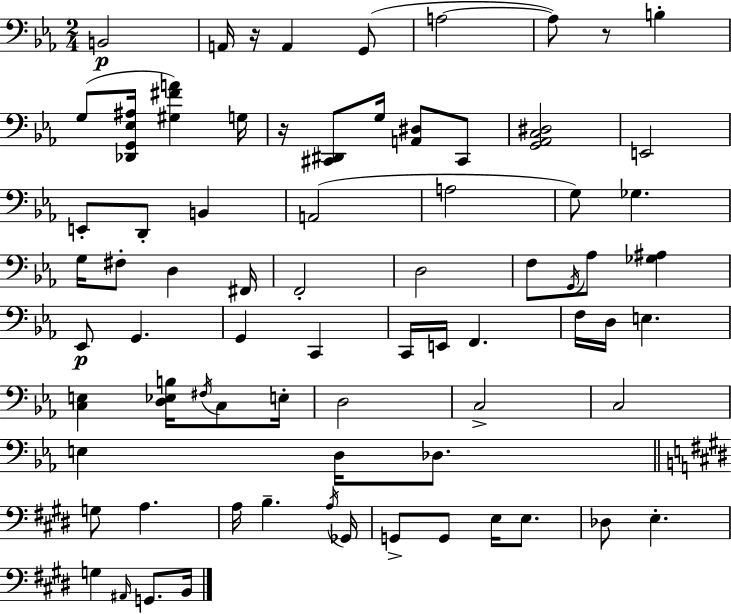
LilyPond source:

{
  \clef bass
  \numericTimeSignature
  \time 2/4
  \key c \minor
  b,2\p | a,16 r16 a,4 g,8( | a2~ | a8) r8 b4-. | \break g8( <des, g, ees ais>16 <gis fis' a'>4) g16 | r16 <cis, dis,>8 g16 <a, dis>8 cis,8 | <g, aes, c dis>2 | e,2 | \break e,8-. d,8-. b,4 | a,2( | a2 | g8) ges4. | \break g16 fis8-. d4 fis,16 | f,2-. | d2 | f8 \acciaccatura { g,16 } aes8 <ges ais>4 | \break ees,8\p g,4. | g,4 c,4 | c,16 e,16 f,4. | f16 d16 e4. | \break <c e>4 <d ees b>16 \acciaccatura { fis16 } c8 e16-. | d2 | c2-> | c2 | \break e4 d16 des8. | \bar "||" \break \key e \major g8 a4. | a16 b4.-- \acciaccatura { a16 } ges,16 | g,8-> g,8 e16 e8. | des8 e4.-. | \break g4 \grace { ais,16 } g,8. b,16 | \bar "|."
}